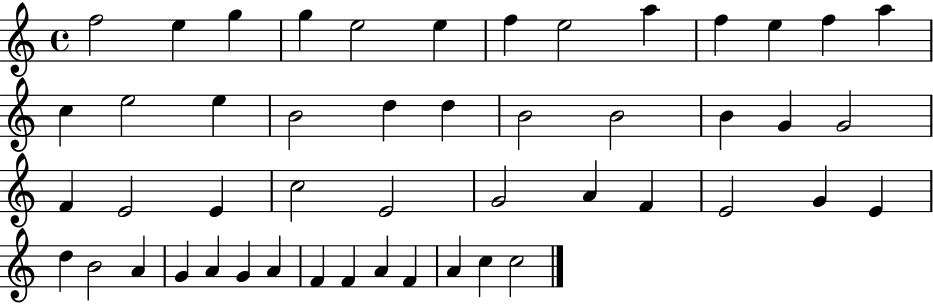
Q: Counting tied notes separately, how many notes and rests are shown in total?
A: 49